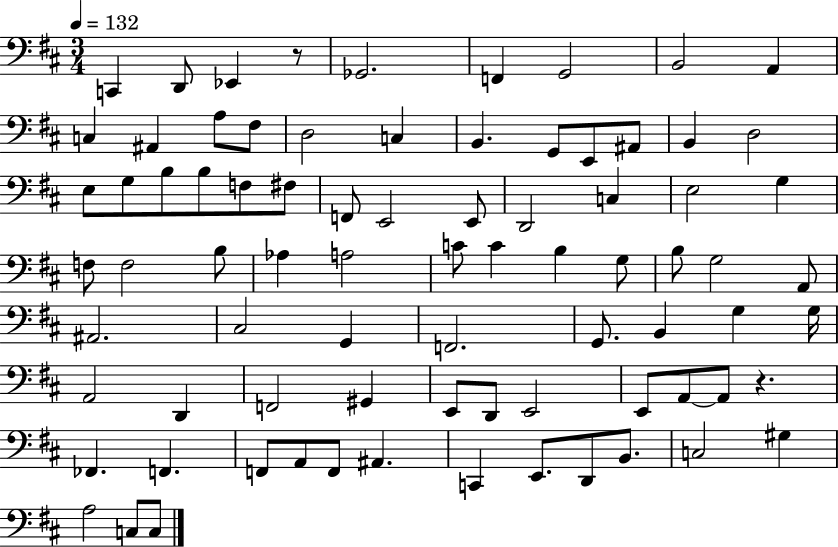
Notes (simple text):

C2/q D2/e Eb2/q R/e Gb2/h. F2/q G2/h B2/h A2/q C3/q A#2/q A3/e F#3/e D3/h C3/q B2/q. G2/e E2/e A#2/e B2/q D3/h E3/e G3/e B3/e B3/e F3/e F#3/e F2/e E2/h E2/e D2/h C3/q E3/h G3/q F3/e F3/h B3/e Ab3/q A3/h C4/e C4/q B3/q G3/e B3/e G3/h A2/e A#2/h. C#3/h G2/q F2/h. G2/e. B2/q G3/q G3/s A2/h D2/q F2/h G#2/q E2/e D2/e E2/h E2/e A2/e A2/e R/q. Fb2/q. F2/q. F2/e A2/e F2/e A#2/q. C2/q E2/e. D2/e B2/e. C3/h G#3/q A3/h C3/e C3/e